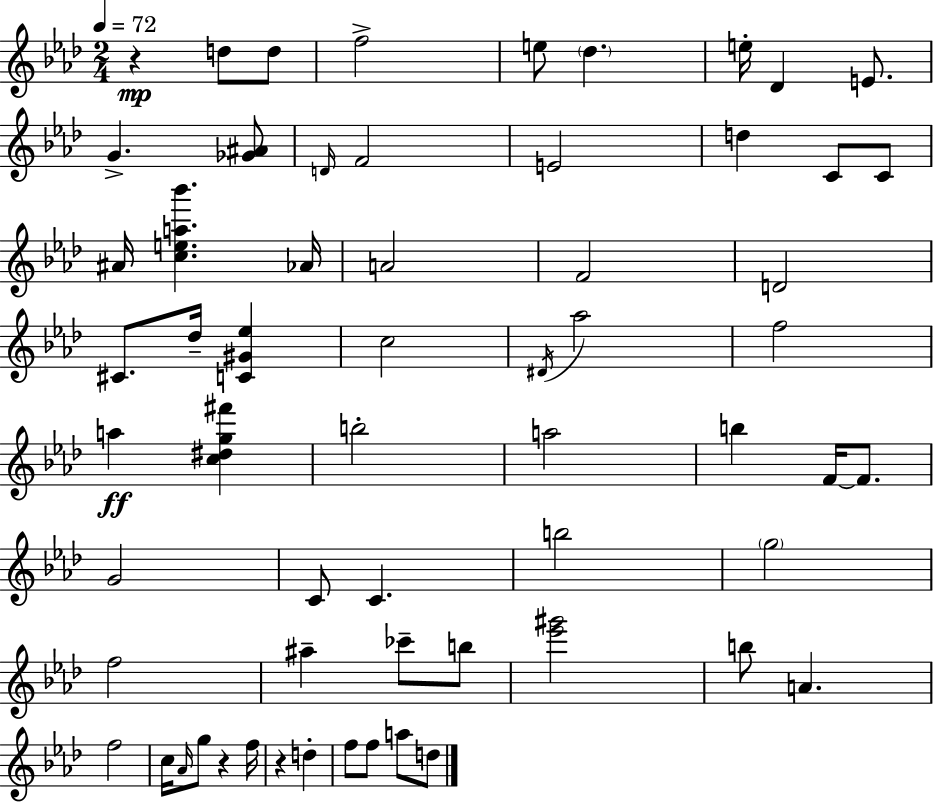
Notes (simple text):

R/q D5/e D5/e F5/h E5/e Db5/q. E5/s Db4/q E4/e. G4/q. [Gb4,A#4]/e {D4/s} F4/h E4/h D5/q C4/e C4/e A#4/s [C5,E5,A5,Bb6]/q. Ab4/s A4/h F4/h D4/h C#4/e. Db5/s [C4,G#4,Eb5]/q C5/h {D#4/s} Ab5/h F5/h A5/q [C5,D#5,G5,F#6]/q B5/h A5/h B5/q F4/s F4/e. G4/h C4/e C4/q. B5/h G5/h F5/h A#5/q Cb6/e B5/e [Eb6,G#6]/h B5/e A4/q. F5/h C5/s {Ab4/s} G5/e R/q F5/s R/q D5/q F5/e F5/e A5/e D5/e